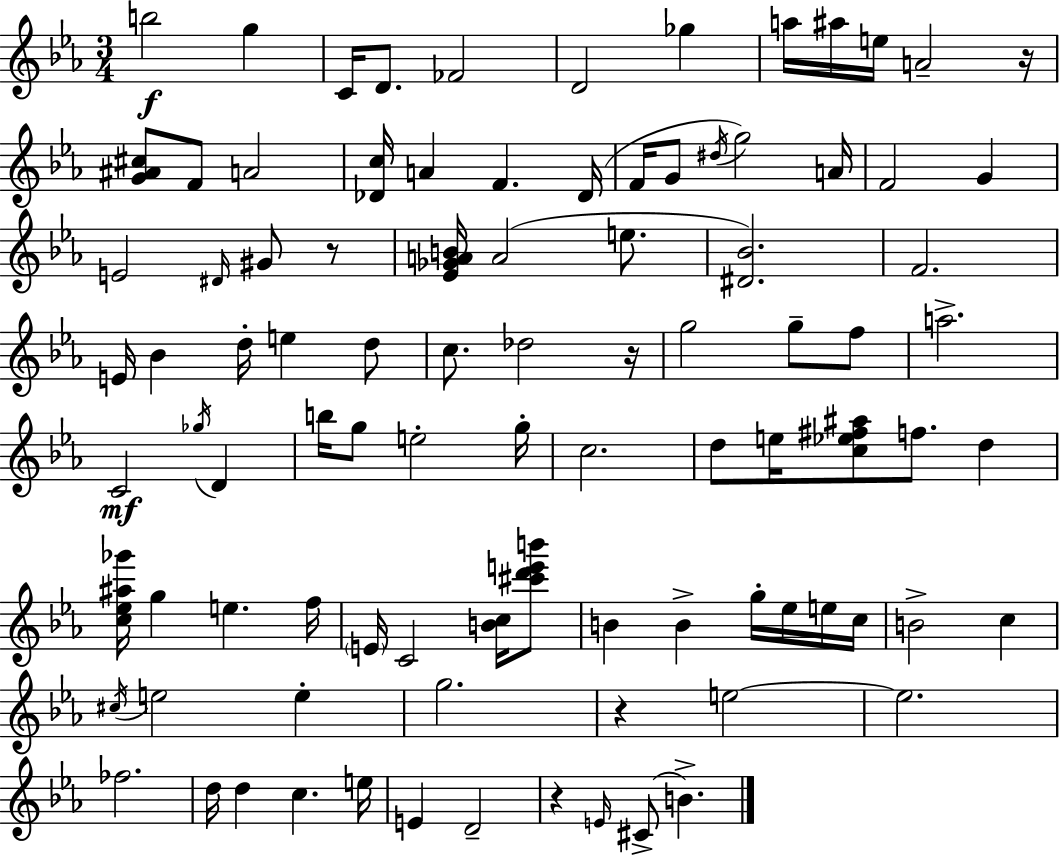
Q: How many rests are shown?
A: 5